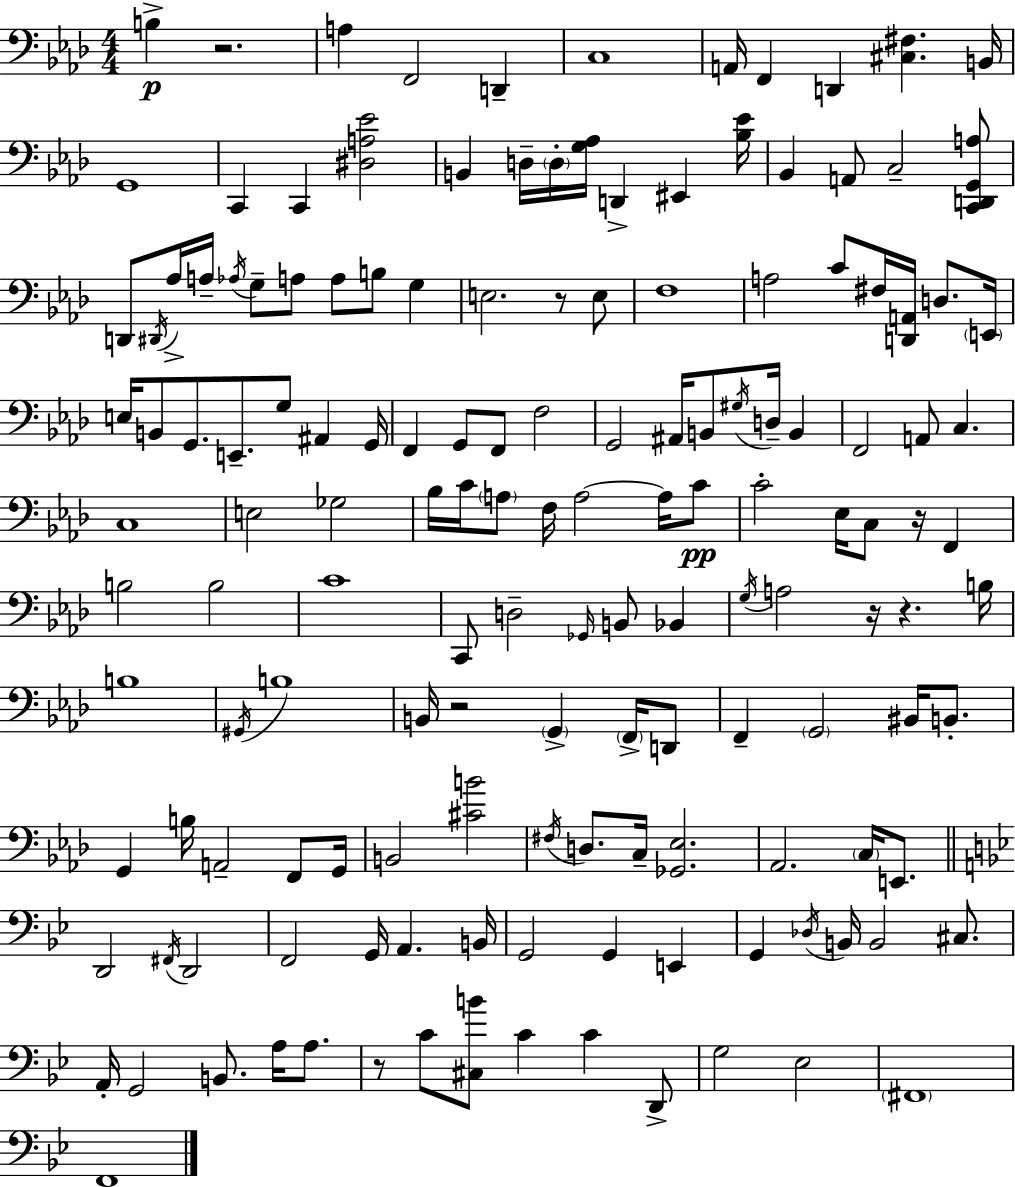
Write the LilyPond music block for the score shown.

{
  \clef bass
  \numericTimeSignature
  \time 4/4
  \key f \minor
  b4->\p r2. | a4 f,2 d,4-- | c1 | a,16 f,4 d,4 <cis fis>4. b,16 | \break g,1 | c,4 c,4 <dis a ees'>2 | b,4 d16-- \parenthesize d16-. <g aes>16 d,4-> eis,4 <bes ees'>16 | bes,4 a,8 c2-- <c, d, g, a>8 | \break d,8 \acciaccatura { dis,16 } aes16-> a16-- \acciaccatura { aes16 } g8-- a8 a8 b8 g4 | e2. r8 e8 | f1 | a2 c'8 fis16 <d, a,>16 d8. \parenthesize e,16 | \break e16 b,8 g,8. e,8.-- g8 ais,4 g,16 | f,4 g,8 f,8 f2 | g,2 ais,16 b,8 \acciaccatura { gis16 } d16-- b,4 | f,2 a,8 c4. | \break c1 | e2 ges2 | bes16 c'16 \parenthesize a8 f16 a2~ a16 c'8\pp | c'2-. ees16 c8 r16 f,4 | \break b2 b2 | c'1 | c,8 d2-- \grace { ges,16 } b,8 bes,4 | \acciaccatura { g16 } a2 r16 r4. b16 | \break b1 | \acciaccatura { gis,16 } b1 | b,16 r2 \parenthesize g,4-> \parenthesize f,16-> d,8 | f,4-- \parenthesize g,2 bis,16 b,8.-. | \break g,4 b16 a,2-- f,8 g,16 | b,2 <cis' b'>2 | \acciaccatura { fis16 } d8. c16-- <ges, ees>2. | aes,2. \parenthesize c16 e,8. | \break \bar "||" \break \key bes \major d,2 \acciaccatura { fis,16 } d,2 | f,2 g,16 a,4. b,16 | g,2 g,4 e,4 | g,4 \acciaccatura { des16 } b,16 b,2 cis8. | \break a,16-. g,2 b,8. a16 a8. | r8 c'8 <cis b'>8 c'4 c'4 d,8-> | g2 ees2 | \parenthesize fis,1 | \break f,1 | \bar "|."
}